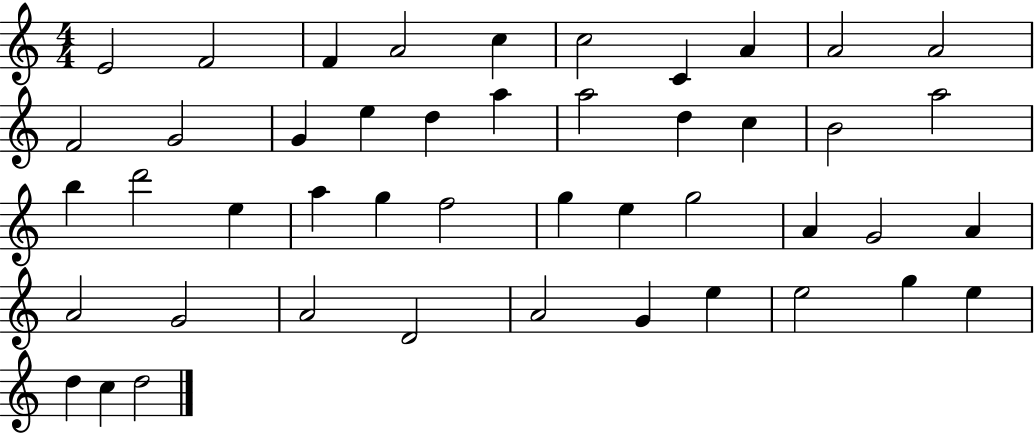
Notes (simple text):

E4/h F4/h F4/q A4/h C5/q C5/h C4/q A4/q A4/h A4/h F4/h G4/h G4/q E5/q D5/q A5/q A5/h D5/q C5/q B4/h A5/h B5/q D6/h E5/q A5/q G5/q F5/h G5/q E5/q G5/h A4/q G4/h A4/q A4/h G4/h A4/h D4/h A4/h G4/q E5/q E5/h G5/q E5/q D5/q C5/q D5/h